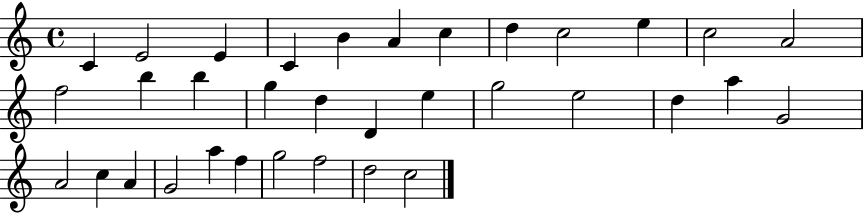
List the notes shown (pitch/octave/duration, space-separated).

C4/q E4/h E4/q C4/q B4/q A4/q C5/q D5/q C5/h E5/q C5/h A4/h F5/h B5/q B5/q G5/q D5/q D4/q E5/q G5/h E5/h D5/q A5/q G4/h A4/h C5/q A4/q G4/h A5/q F5/q G5/h F5/h D5/h C5/h